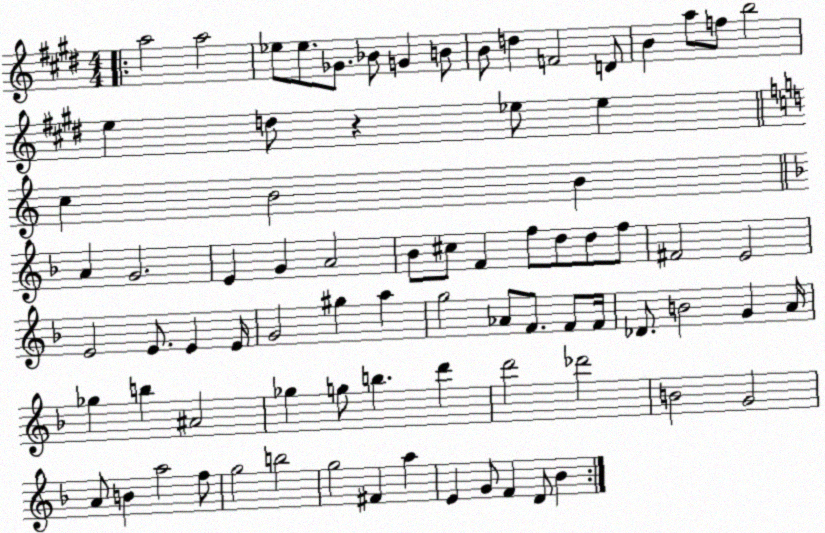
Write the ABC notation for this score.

X:1
T:
M:4/4
L:1/8
K:E
|: a4 a4 | _e _e3/2 _G3/2 _B =G2 =B | B =d2 =F4 =D | B2 a =f b4 |
e2 =d z2 _e _e2 ||
K:Am
c2 B4 B2 ||
K:F
A2 G6 | E2 G2 A4 | B ^c F2 f d d f | ^F4 E4 |
E4 E3/2 E2 E/2 | G4 ^g2 a2 | g4 _A F3/2 F F/2 | _D3/2 =B4 G2 A/2 |
_g2 =b2 ^A4 | _g2 =g =b3 d'2 | d'4 _d'4 | =B4 G4 |
A =B2 a4 f | g4 =b4 | g4 ^F2 a2 | E2 G F2 D B2 :|